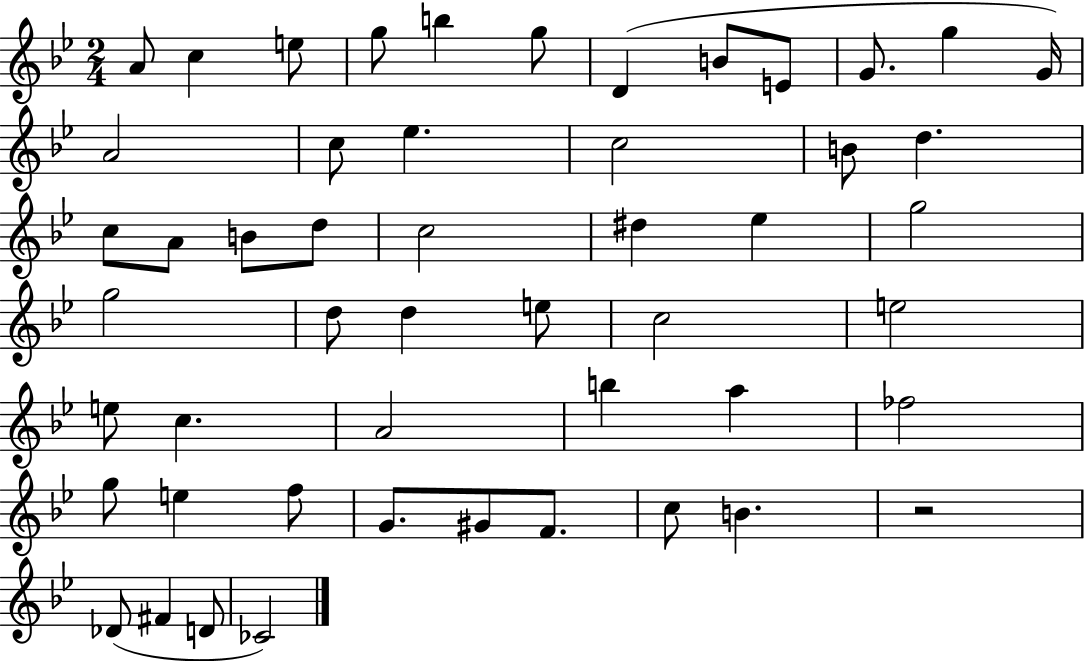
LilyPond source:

{
  \clef treble
  \numericTimeSignature
  \time 2/4
  \key bes \major
  a'8 c''4 e''8 | g''8 b''4 g''8 | d'4( b'8 e'8 | g'8. g''4 g'16) | \break a'2 | c''8 ees''4. | c''2 | b'8 d''4. | \break c''8 a'8 b'8 d''8 | c''2 | dis''4 ees''4 | g''2 | \break g''2 | d''8 d''4 e''8 | c''2 | e''2 | \break e''8 c''4. | a'2 | b''4 a''4 | fes''2 | \break g''8 e''4 f''8 | g'8. gis'8 f'8. | c''8 b'4. | r2 | \break des'8( fis'4 d'8 | ces'2) | \bar "|."
}